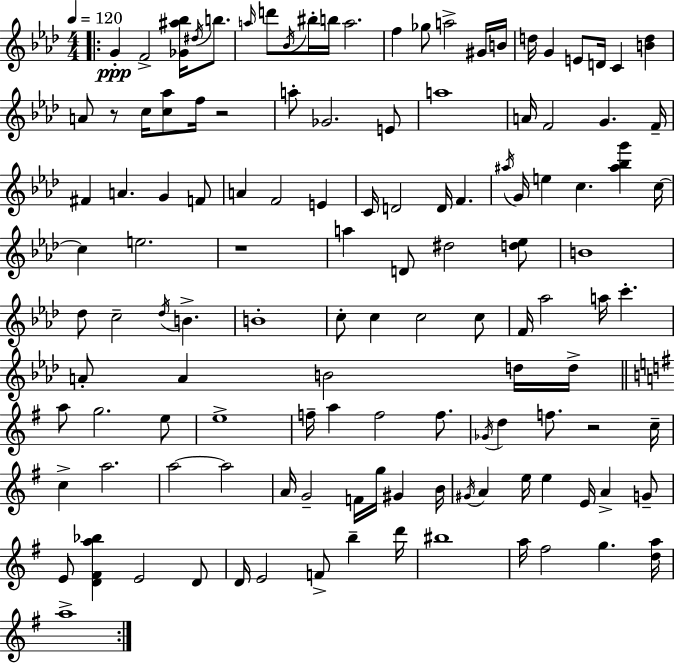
G4/q F4/h [Gb4,A#5,Bb5]/s {D#5/s} B5/e. {A5/s} D6/e {Bb4/s} B#5/s B5/s A5/h. F5/q Gb5/e A5/h G#4/s B4/s D5/s G4/q E4/e D4/s C4/q [B4,D5]/q A4/e R/e C5/s [C5,Ab5]/e F5/s R/h A5/e Gb4/h. E4/e A5/w A4/s F4/h G4/q. F4/s F#4/q A4/q. G4/q F4/e A4/q F4/h E4/q C4/s D4/h D4/s F4/q. {A#5/s} G4/s E5/q C5/q. [A#5,Bb5,G6]/q C5/s C5/q E5/h. R/w A5/q D4/e D#5/h [D5,Eb5]/e B4/w Db5/e C5/h {Db5/s} B4/q. B4/w C5/e C5/q C5/h C5/e F4/s Ab5/h A5/s C6/q. A4/e A4/q B4/h D5/s D5/s A5/e G5/h. E5/e E5/w F5/s A5/q F5/h F5/e. {Gb4/s} D5/q F5/e. R/h C5/s C5/q A5/h. A5/h A5/h A4/s G4/h F4/s G5/s G#4/q B4/s {G#4/s} A4/q E5/s E5/q E4/s A4/q G4/e E4/e [D4,F#4,A5,Bb5]/q E4/h D4/e D4/s E4/h F4/e B5/q D6/s B#5/w A5/s F#5/h G5/q. [D5,A5]/s A5/w